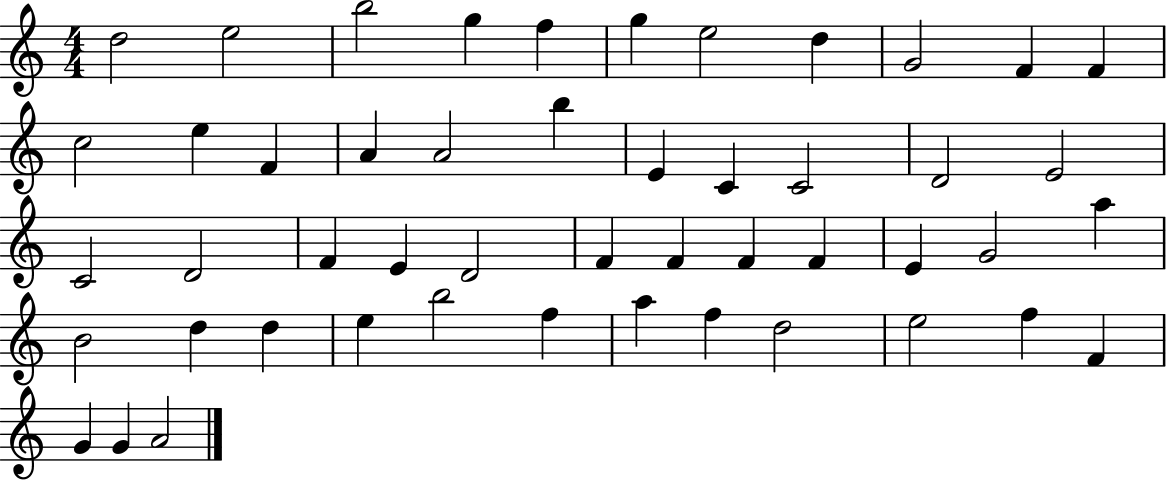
{
  \clef treble
  \numericTimeSignature
  \time 4/4
  \key c \major
  d''2 e''2 | b''2 g''4 f''4 | g''4 e''2 d''4 | g'2 f'4 f'4 | \break c''2 e''4 f'4 | a'4 a'2 b''4 | e'4 c'4 c'2 | d'2 e'2 | \break c'2 d'2 | f'4 e'4 d'2 | f'4 f'4 f'4 f'4 | e'4 g'2 a''4 | \break b'2 d''4 d''4 | e''4 b''2 f''4 | a''4 f''4 d''2 | e''2 f''4 f'4 | \break g'4 g'4 a'2 | \bar "|."
}